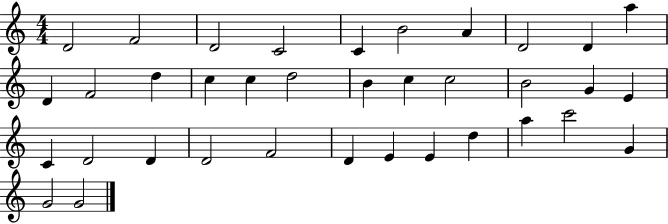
X:1
T:
M:4/4
L:1/8
K:C
D4 F4 | D4 C4 | C2 B4 A2 | D4 D2 a2 |
D2 F4 d2 | c2 c2 d4 | B2 c2 c4 | B4 G2 E2 |
C2 D4 D2 | D4 F4 | D2 E2 E2 d2 | a2 c'4 G2 |
G4 G4 |]